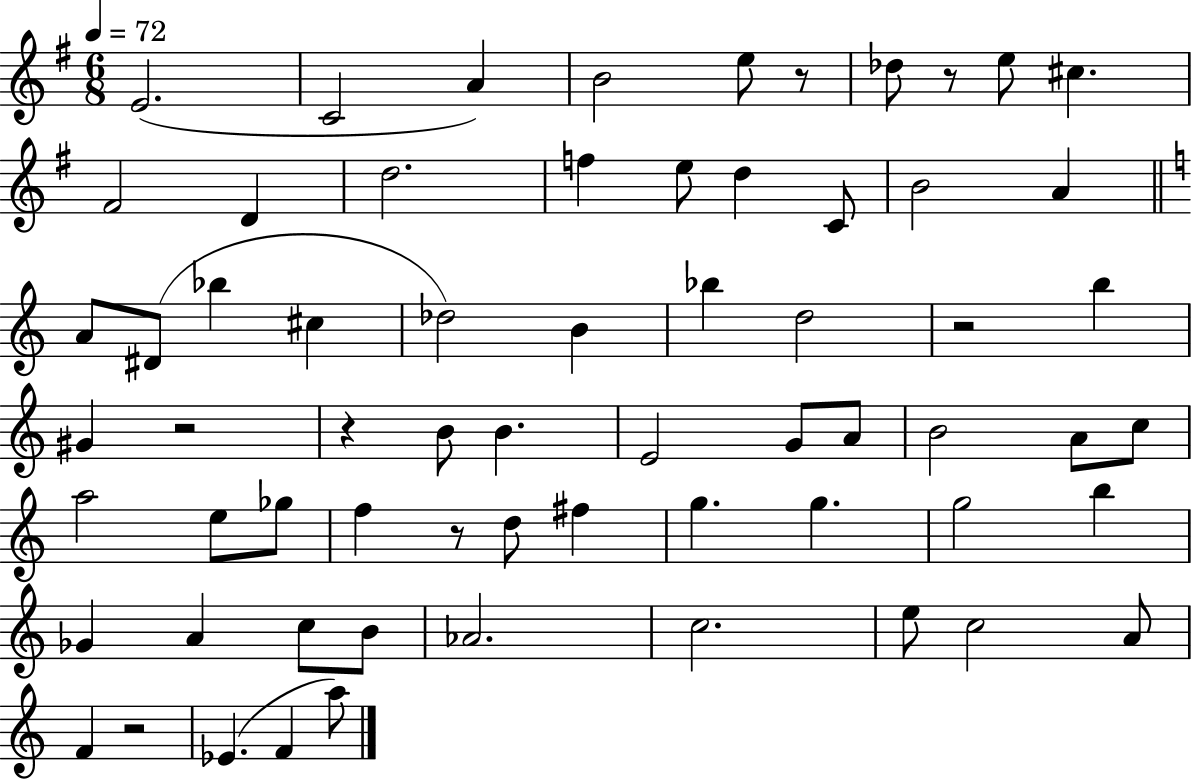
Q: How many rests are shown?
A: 7